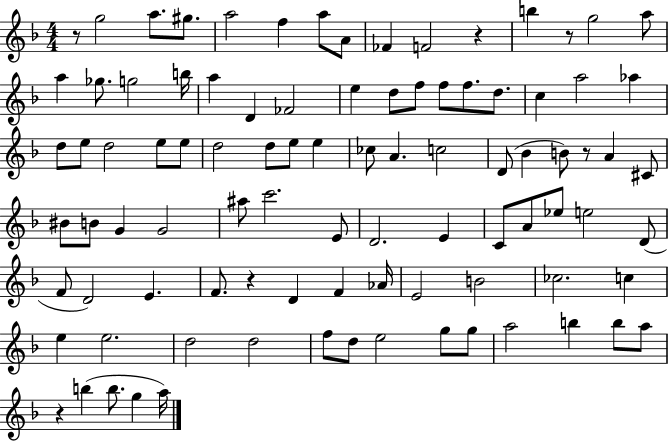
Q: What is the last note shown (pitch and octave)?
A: A5